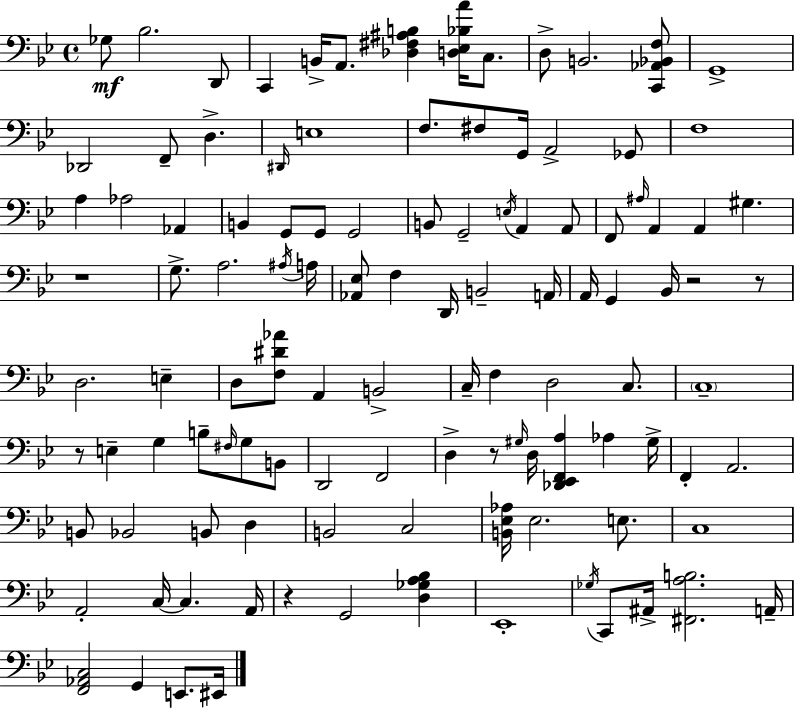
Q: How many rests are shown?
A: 6